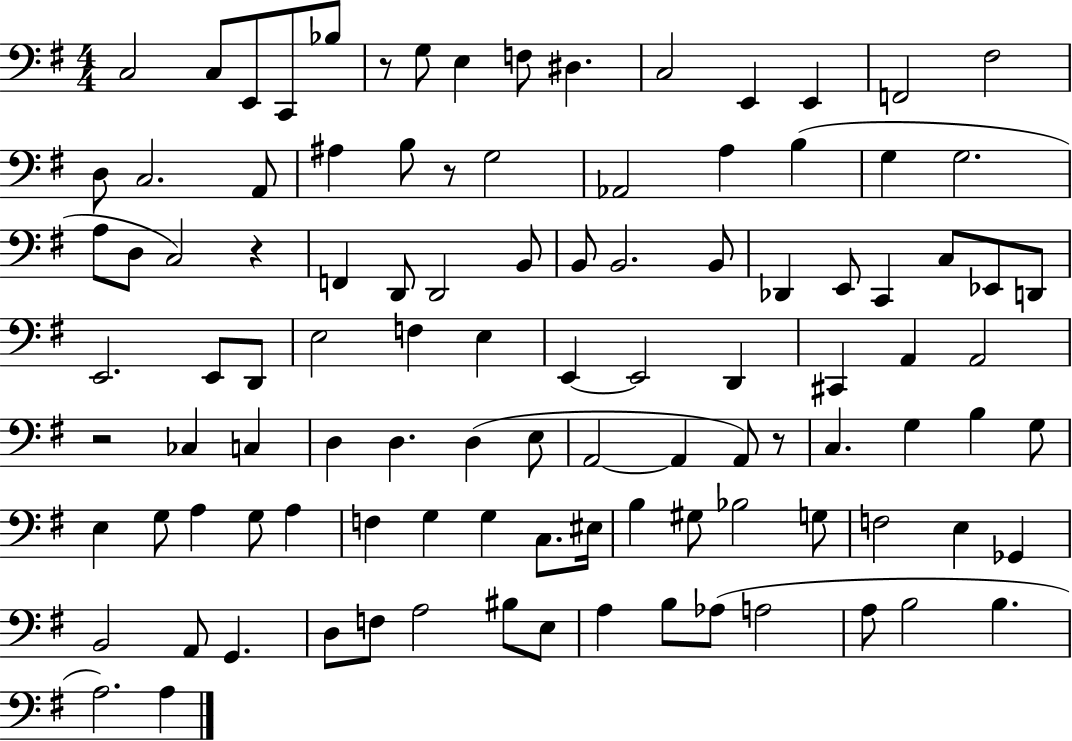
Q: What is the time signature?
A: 4/4